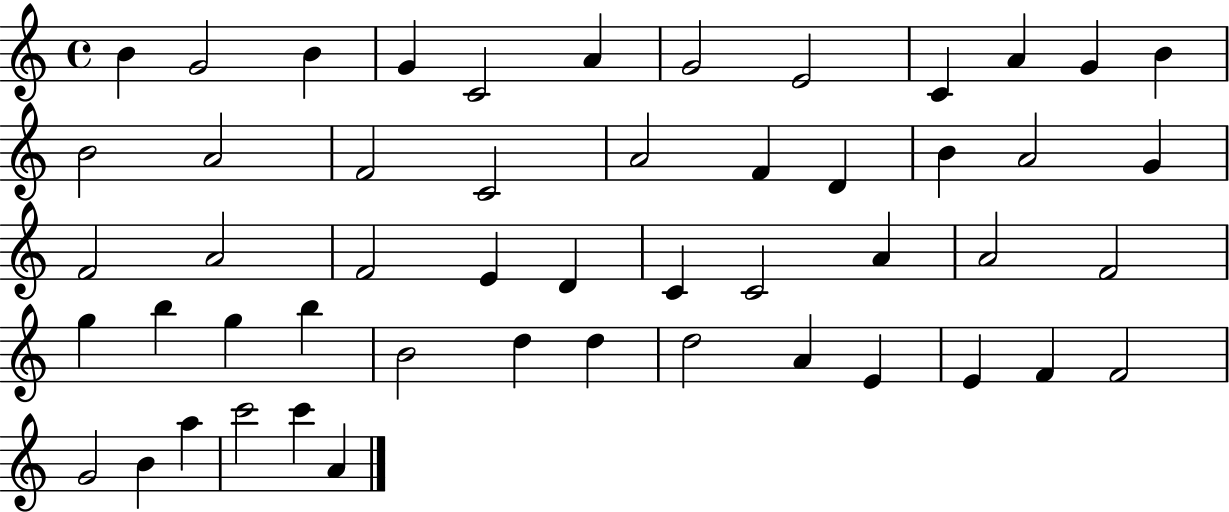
X:1
T:
M:C
L:1/8
K:C
B2 G4 B2 | G2 C4 A2 | G4 E4 | C2 A2 G2 B2 |
B4 A4 | F4 C4 | A4 F2 D2 | B2 A4 G2 |
F4 A4 | F4 E2 D2 | C2 C4 A2 | A4 F4 |
g2 b2 g2 b2 | B4 d2 d2 | d4 A2 E2 | E2 F2 F4 |
G4 B2 a2 | c'4 c'2 A2 |]